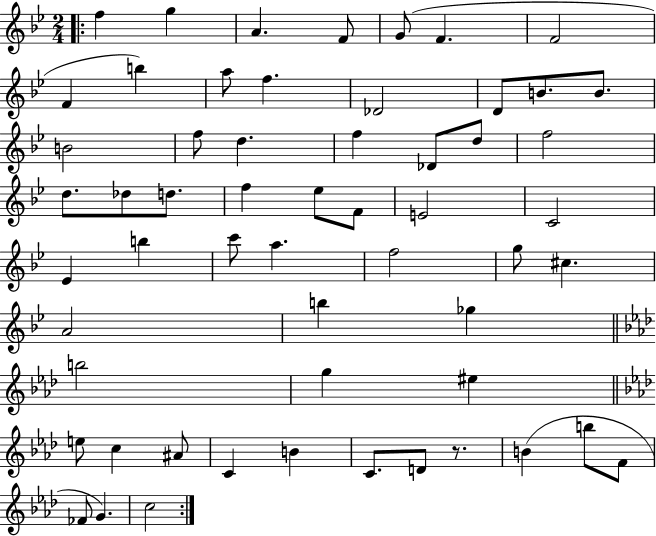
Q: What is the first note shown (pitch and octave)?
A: F5